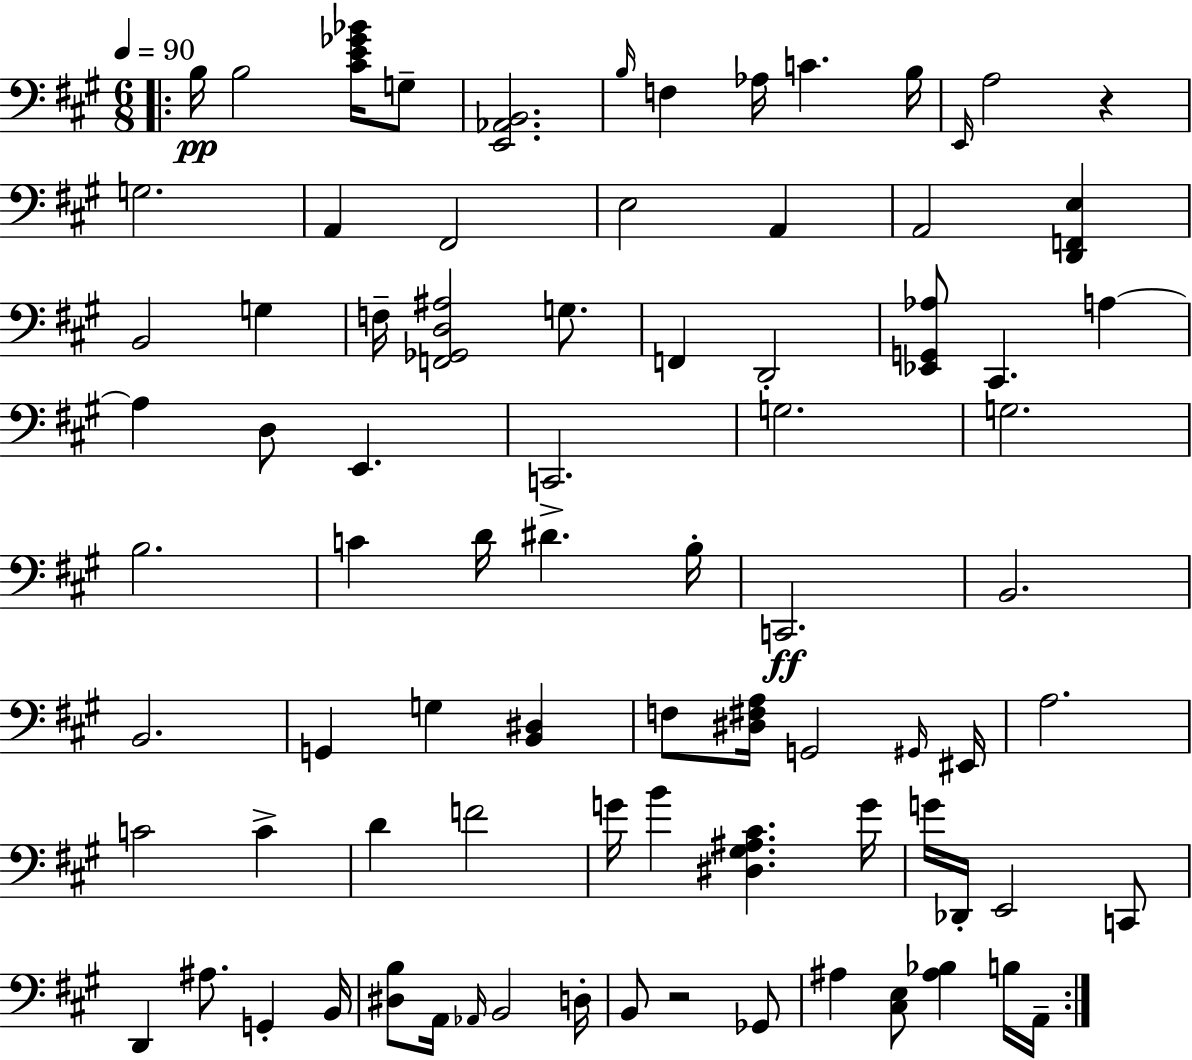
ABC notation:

X:1
T:
M:6/8
L:1/8
Q:1/4=90
K:A clef=bass
|: !pp!B,/2 B,4 [CE_G_B]/2 !tenuto!=G, | [E,,_A,,B,,]6 | {B,/2} =F,2 _A,/2 =C3 B,/2 | {E,,/2} A,4 z2 |
=G,6 | A,,2 F,,4 | E,4 A,,2 | A,,4 [D,,=F,,E,]2 |
B,,4 =G,2 | !tenuto!=F,/2 [=F,,_G,,D,^A,]4 =G,3/2 | =F,,2 .D,,4 | [_E,,=G,,_A,] C,,3 =A,2- |
A,2 D, E,,3 | !accent!=C,,6 | =G,6 | =G,6 |
B,6 | =C2 D/2 ^D3 .B,/2 | !ff!=C,,6 | B,,6 |
B,,6 | =G,,2 =G,2 [B,,^D,]2 | =F, [^D,^F,A,]/2 =G,,4 {^G,,/2} ^E,,/2 | A,6 |
=C4 !accent!=C2 | D2 =F4 | =G/2 B2 [^D,^G,^A,C]3 =G/2 | =G/2 ._D,,/2 E,,4 =C,, |
D,,2 ^A,3/2 .=G,,2 B,,/2 | [^D,B,] A,,/2 {_A,,/2} B,,4 .=D,/2 | B,, z4 _G,, | ^A,2 [C,E,] [^A,_B,]2 =B,/2 !tenuto!=A,,/2 :|